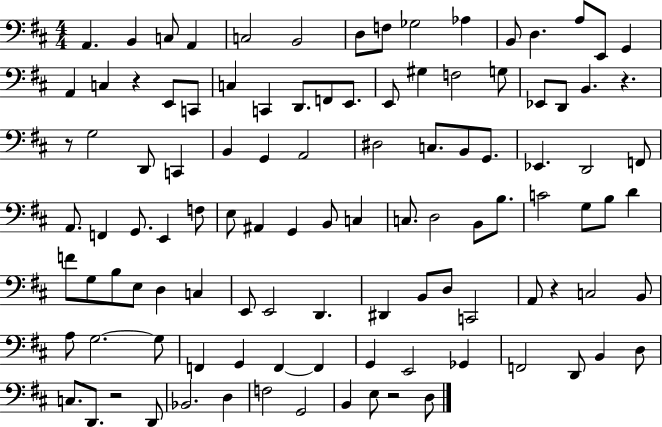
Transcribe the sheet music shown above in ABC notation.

X:1
T:
M:4/4
L:1/8
K:D clef=bass
A,,3 B,,2 =C, A,,2 | =C,4 B,,4 | D, =F, _G,4 _A,2 | B,, D,3 A, E,, G,,2 |
A,,2 =C,2 z2 E,, =C,, | =C,2 =C,,2 D,,3/2 =F,, E,,3/2 | E,, ^G,2 =F,4 =G, | _E,, D,, B,,3 z3 |
z G,4 D,, =C,,2 | B,,2 G,,2 A,,4 | ^D,4 =C,3/2 B,, G,,3/2 | _E,,3 D,,4 =F,, |
A,,3/2 =F,,2 G,,3/2 E,,2 =F, | E, ^A,,2 G,,2 B,, =C,2 | =C,3/2 D,4 B,, B,3/2 | =C4 G, B, D2 |
=F G, B, E, D,2 =C,2 | E,, E,,4 D,,3 | ^D,,2 B,, =D, =C,,4 | A,, z2 =C,4 B,, |
A, G,6- G, | =F,,2 G,,2 =F,,2- =F,,2 | G,,2 E,,4 _G,,2 | =F,,4 D,, B,,2 D, |
=C,3/2 D,,3/2 z4 D,, | _B,,6 D,2 | =F,4 G,,4 | B,,2 E, z4 D, |]